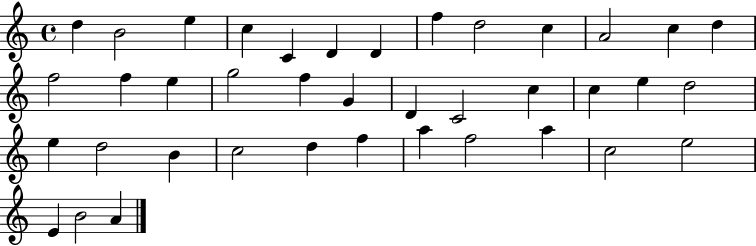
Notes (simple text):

D5/q B4/h E5/q C5/q C4/q D4/q D4/q F5/q D5/h C5/q A4/h C5/q D5/q F5/h F5/q E5/q G5/h F5/q G4/q D4/q C4/h C5/q C5/q E5/q D5/h E5/q D5/h B4/q C5/h D5/q F5/q A5/q F5/h A5/q C5/h E5/h E4/q B4/h A4/q